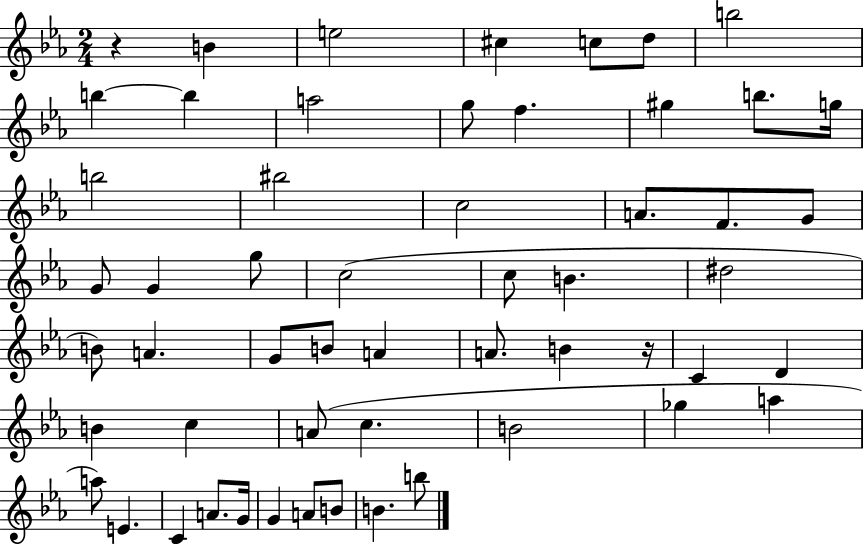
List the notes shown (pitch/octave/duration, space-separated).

R/q B4/q E5/h C#5/q C5/e D5/e B5/h B5/q B5/q A5/h G5/e F5/q. G#5/q B5/e. G5/s B5/h B#5/h C5/h A4/e. F4/e. G4/e G4/e G4/q G5/e C5/h C5/e B4/q. D#5/h B4/e A4/q. G4/e B4/e A4/q A4/e. B4/q R/s C4/q D4/q B4/q C5/q A4/e C5/q. B4/h Gb5/q A5/q A5/e E4/q. C4/q A4/e. G4/s G4/q A4/e B4/e B4/q. B5/e